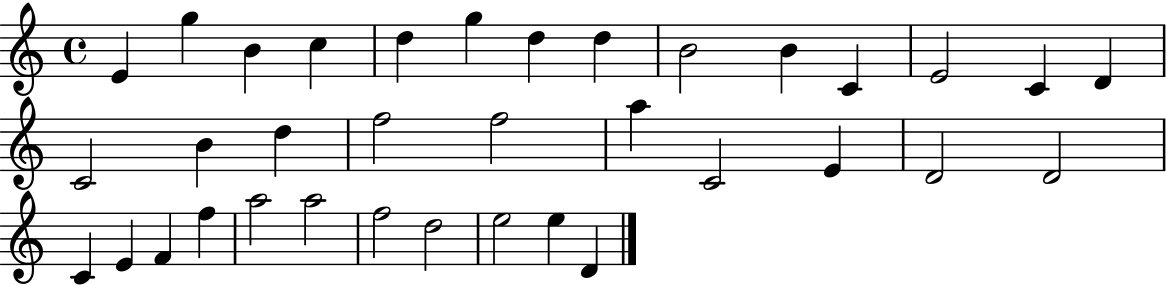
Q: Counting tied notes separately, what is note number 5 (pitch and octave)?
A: D5